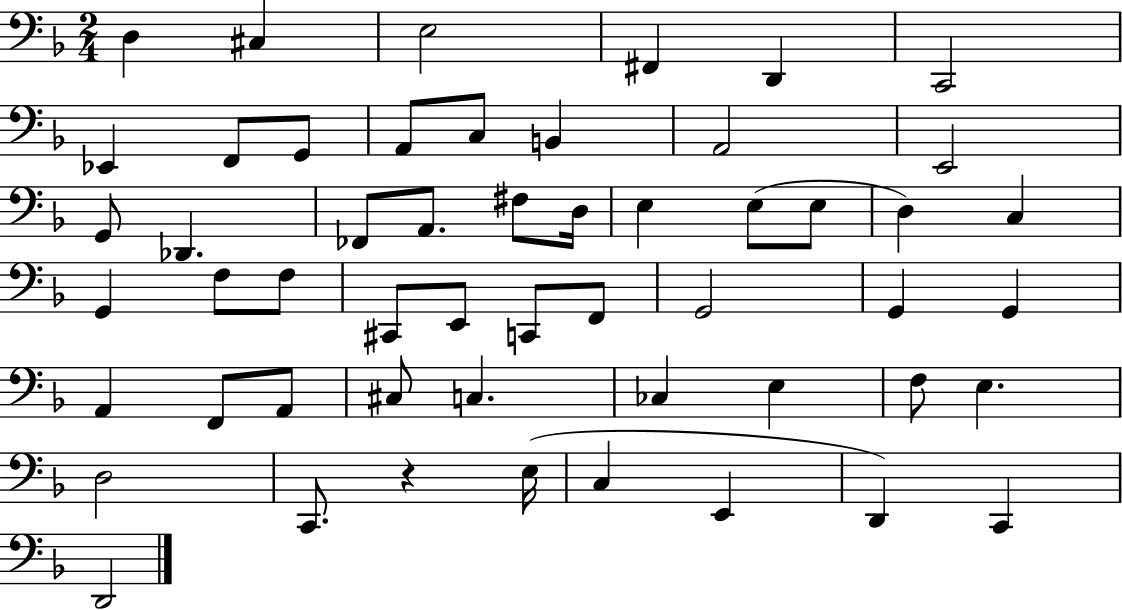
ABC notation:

X:1
T:
M:2/4
L:1/8
K:F clef=bass
D,2 ^C,2 | E,4 | ^F,,2 D,,2 | C,,4 |
_E,,2 F,, G,, | A,, C, =B,,2 | A,,4 | E,,4 |
G,, _D,,3 | _F,, A,,3/2 ^F, D,/2 | E,2 (E, E, | D,2) C,2 |
G,,2 F, F, | ^C,, E,, =C,, F,, | G,,4 | G,,2 G,,2 |
A,,2 F,, A,, | ^C, =C,3 | _C,2 E,2 | F, E,3 |
D,4 | C,,3/2 z2 (E,/2 | C,2 E,,2 | D,,2) C,,2 |
D,,4 |]